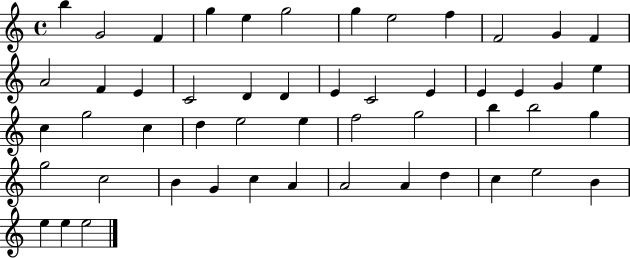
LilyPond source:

{
  \clef treble
  \time 4/4
  \defaultTimeSignature
  \key c \major
  b''4 g'2 f'4 | g''4 e''4 g''2 | g''4 e''2 f''4 | f'2 g'4 f'4 | \break a'2 f'4 e'4 | c'2 d'4 d'4 | e'4 c'2 e'4 | e'4 e'4 g'4 e''4 | \break c''4 g''2 c''4 | d''4 e''2 e''4 | f''2 g''2 | b''4 b''2 g''4 | \break g''2 c''2 | b'4 g'4 c''4 a'4 | a'2 a'4 d''4 | c''4 e''2 b'4 | \break e''4 e''4 e''2 | \bar "|."
}